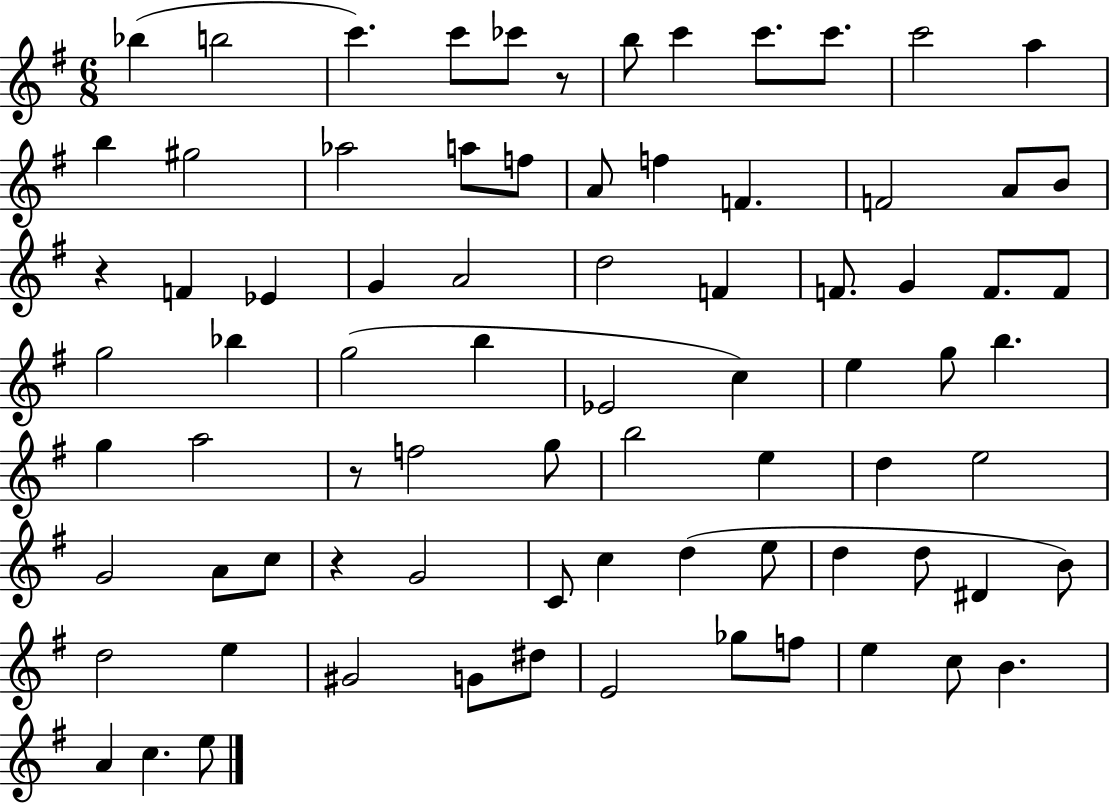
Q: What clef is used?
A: treble